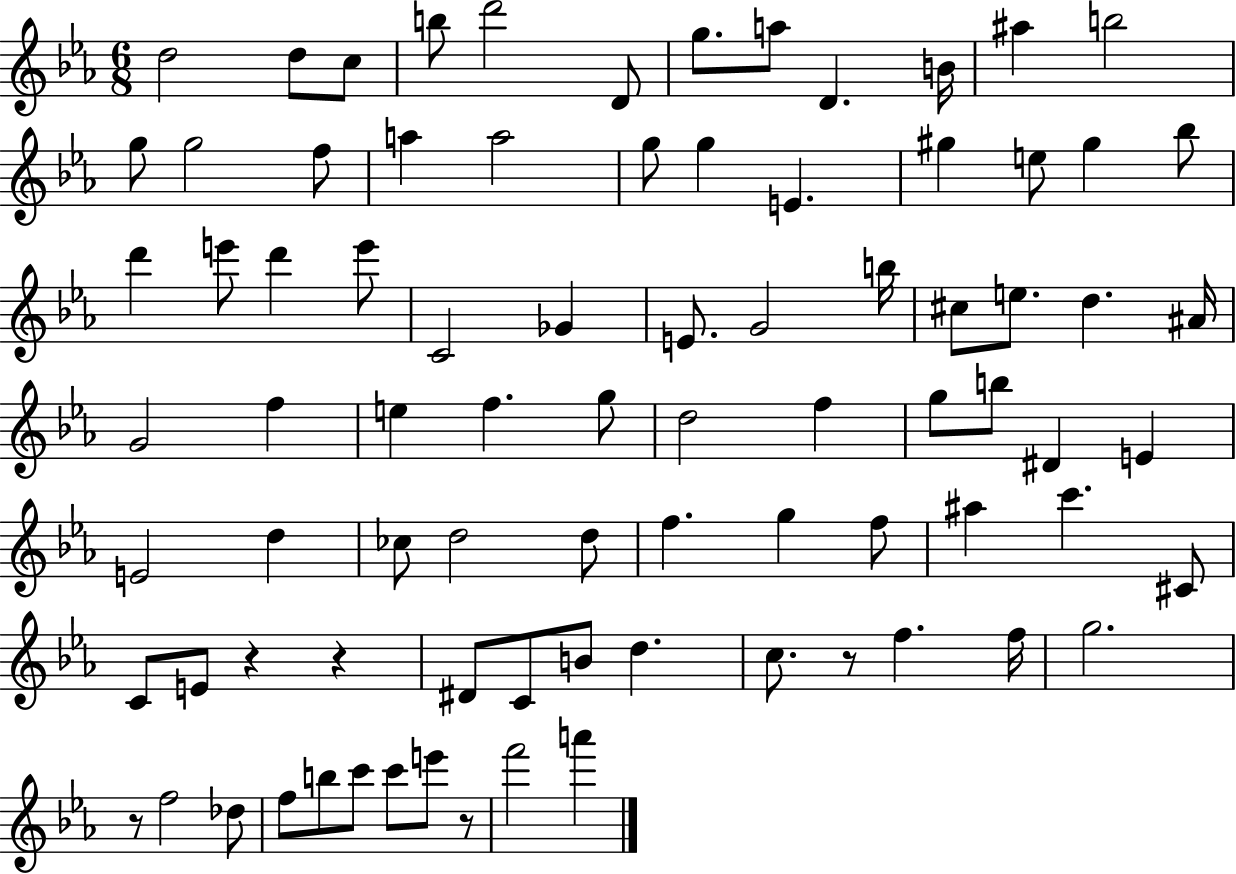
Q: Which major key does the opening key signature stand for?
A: Eb major